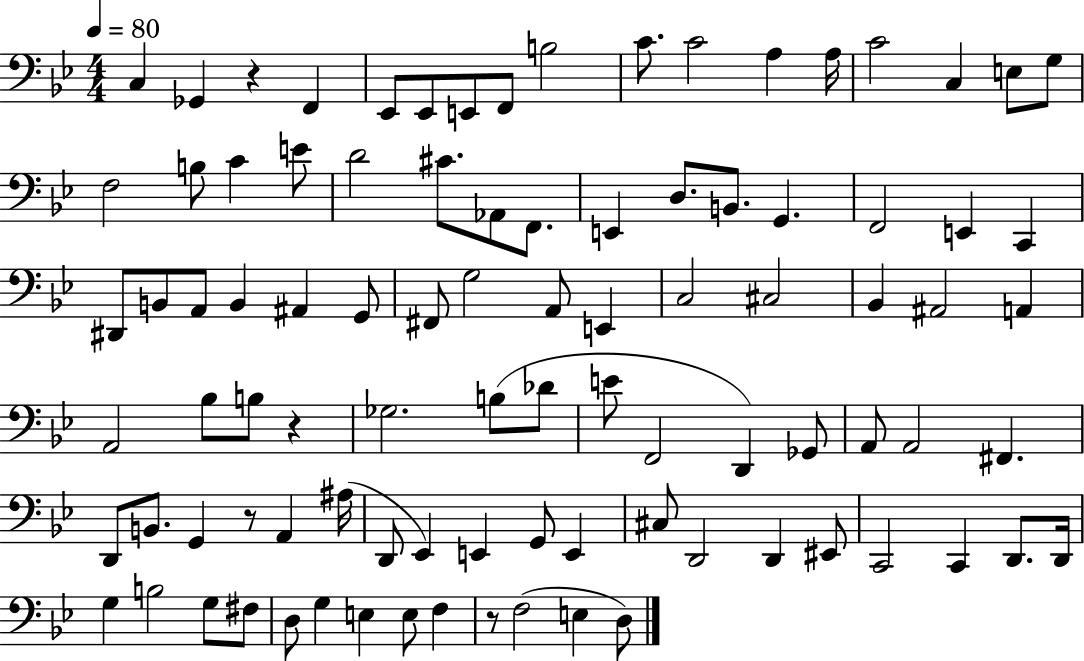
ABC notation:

X:1
T:
M:4/4
L:1/8
Q:1/4=80
K:Bb clef=bass
C,2 _G,,2 z2 F,,2 | E,, E,, =E,, F,, =B,4 | C3/2 C4 A,2 A,/2 | C4 C,2 =E, G, |
F,4 =B, C2 =E | D4 ^C3/2 _A,, F,,3/2 | =E,,2 D,3/2 =B,,3/2 G,,3 | F,,4 =E,,2 C,,2 |
^D,, =B,, A,, =B,,2 ^A,,2 G,, | ^F,, G,4 A,, =E,,2 | C,4 ^C,4 | B,,2 ^A,,4 =A,,2 |
A,,4 B, =B, z2 | _G,6 (=B, _D | =E F,,4 D,,2) _G,, | A,, A,,4 ^F,,3 |
D,, =B,,3/2 G,,2 z A,,2 (^A,/2 | D,, E,,2) =E,,2 G,, =E,,2 | ^C, D,,4 D,,2 ^E,, | C,,4 C,,2 D,,3/2 D,,/2 |
G,2 =B,4 G, ^F, | D, G,2 =E,2 =E, F,2 | z (F,4 =E,2 D,) |]